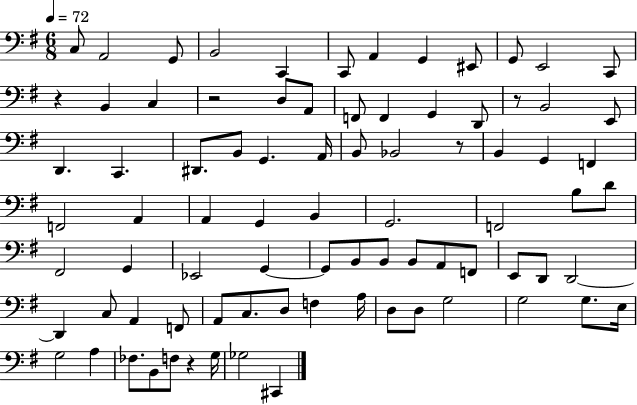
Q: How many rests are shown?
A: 5